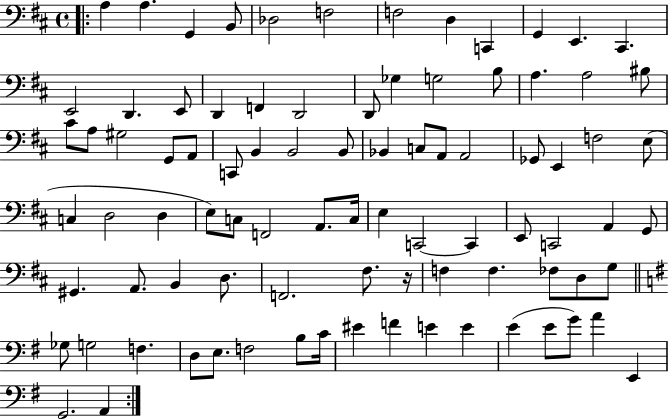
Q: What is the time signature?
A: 4/4